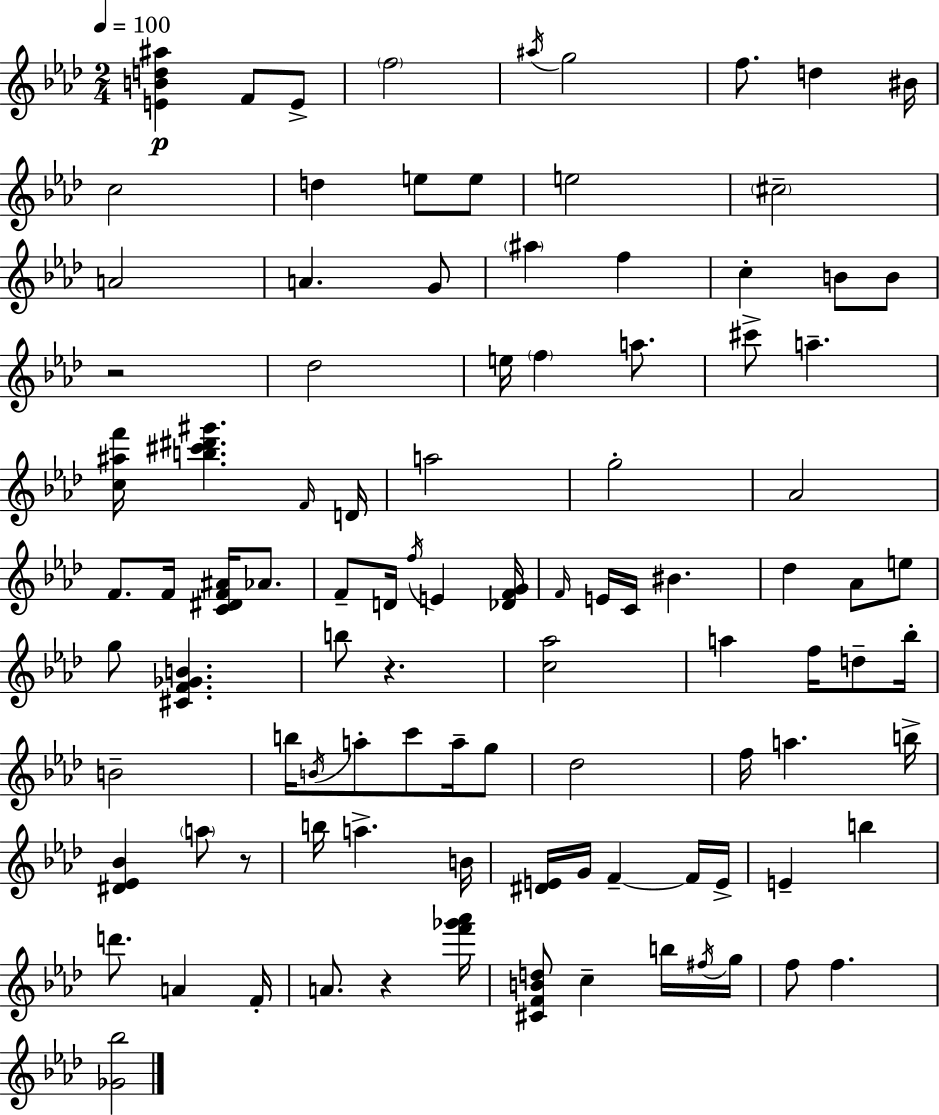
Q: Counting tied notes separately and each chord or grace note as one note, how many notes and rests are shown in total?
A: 100